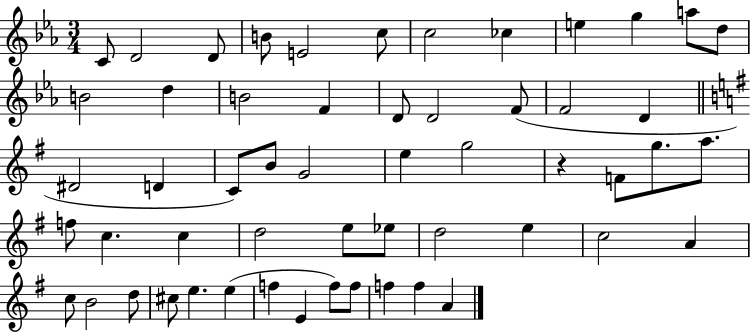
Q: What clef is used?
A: treble